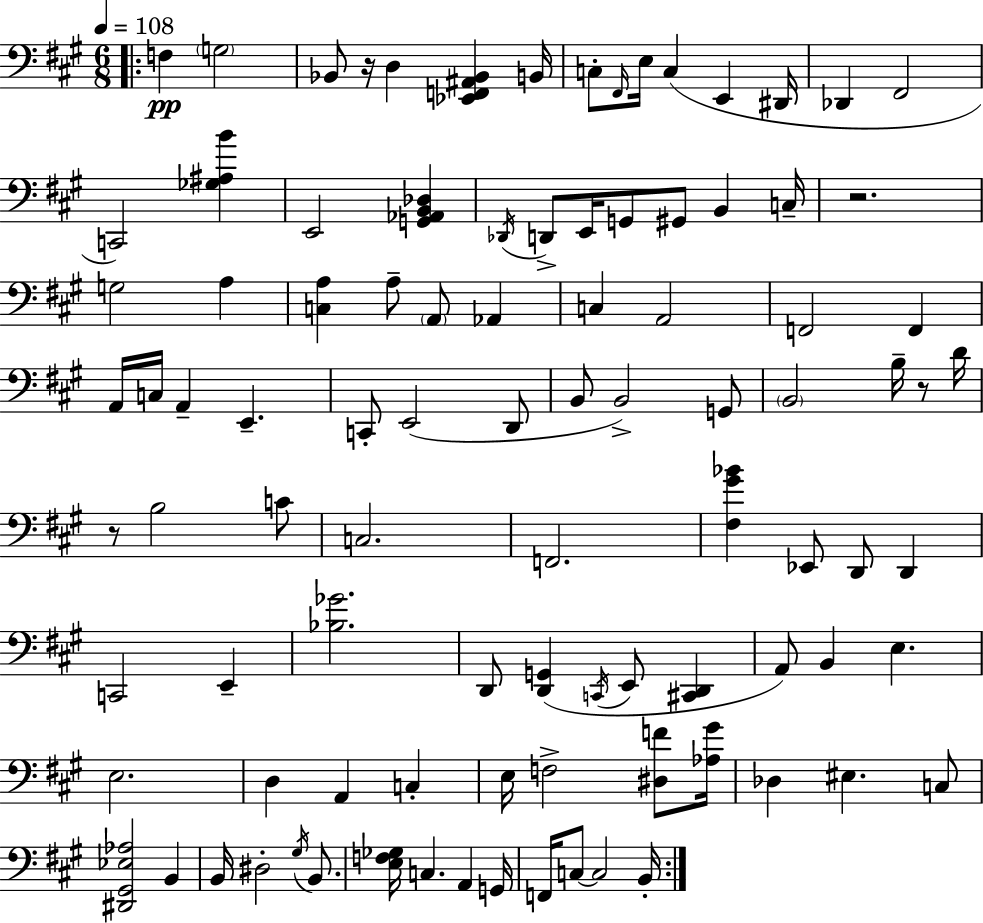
F3/q G3/h Bb2/e R/s D3/q [Eb2,F2,A#2,Bb2]/q B2/s C3/e {F#2/s} E3/s C3/q E2/q D#2/s Db2/q F#2/h C2/h [Gb3,A#3,B4]/q E2/h [G2,Ab2,B2,Db3]/q {Db2/s} D2/e E2/s G2/e G#2/e B2/q C3/s R/h. G3/h A3/q [C3,A3]/q A3/e A2/e Ab2/q C3/q A2/h F2/h F2/q A2/s C3/s A2/q E2/q. C2/e E2/h D2/e B2/e B2/h G2/e B2/h B3/s R/e D4/s R/e B3/h C4/e C3/h. F2/h. [F#3,G#4,Bb4]/q Eb2/e D2/e D2/q C2/h E2/q [Bb3,Gb4]/h. D2/e [D2,G2]/q {C2/s} E2/e [C#2,D2]/q A2/e B2/q E3/q. E3/h. D3/q A2/q C3/q E3/s F3/h [D#3,F4]/e [Ab3,G#4]/s Db3/q E#3/q. C3/e [D#2,G#2,Eb3,Ab3]/h B2/q B2/s D#3/h {G#3/s} B2/e. [E3,F3,Gb3]/s C3/q. A2/q G2/s F2/s C3/e C3/h B2/s